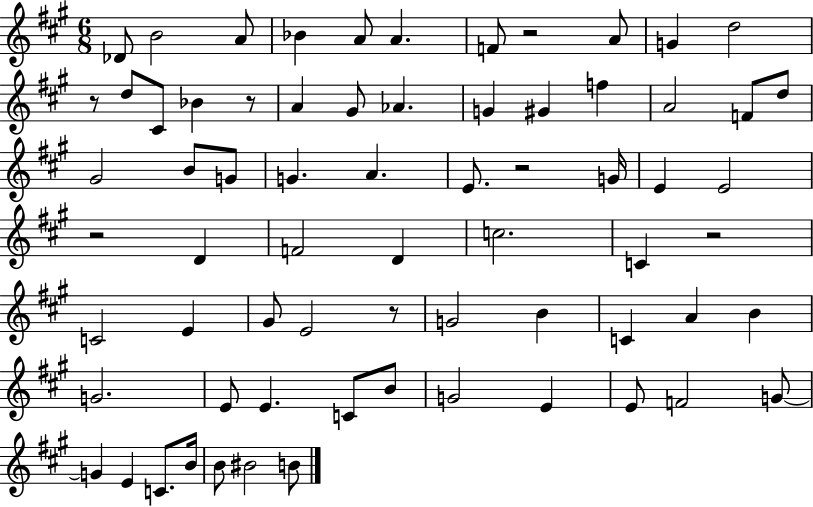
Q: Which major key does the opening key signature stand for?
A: A major